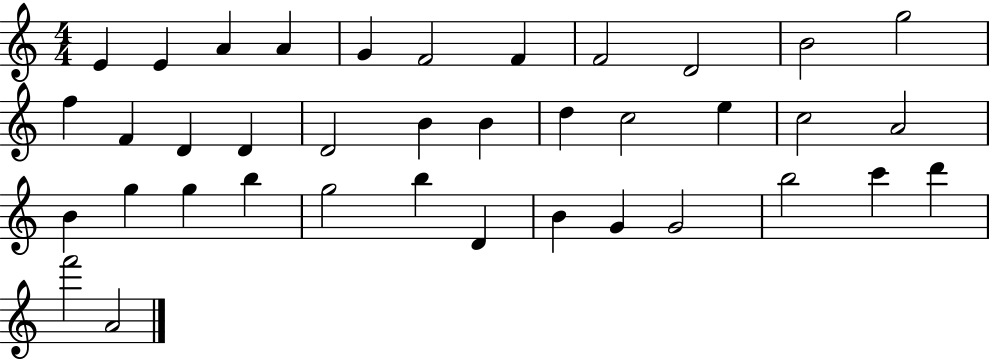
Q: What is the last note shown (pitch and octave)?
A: A4